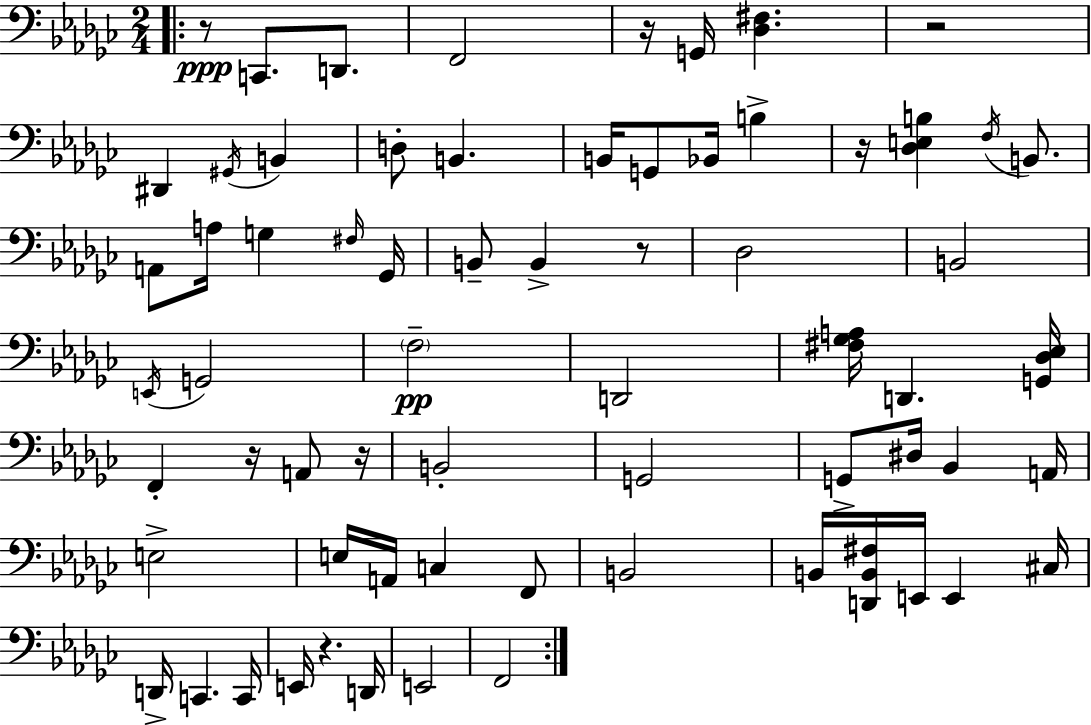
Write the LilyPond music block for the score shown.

{
  \clef bass
  \numericTimeSignature
  \time 2/4
  \key ees \minor
  \repeat volta 2 { \bar ".|:" r8\ppp c,8. d,8. | f,2 | r16 g,16 <des fis>4. | r2 | \break dis,4 \acciaccatura { gis,16 } b,4 | d8-. b,4. | b,16 g,8 bes,16 b4-> | r16 <des e b>4 \acciaccatura { f16 } b,8. | \break a,8 a16 g4 \grace { fis16 } ges,16 | b,8-- b,4-> r8 | des2 | b,2 | \break \acciaccatura { e,16 } g,2 | \parenthesize f2--\pp | d,2 | <fis ges a>16 d,4. <g, des ees>16 | \break f,4-. r16 a,8 r16 | b,2-. | g,2 | g,8-> dis16 bes,4 a,16 | \break e2-> | e16 a,16 c4 f,8 | b,2 | b,16 <d, b, fis>16 e,16 e,4 cis16 | \break d,16-> c,4. c,16 | e,16 r4. d,16 | e,2 | f,2 | \break }
}